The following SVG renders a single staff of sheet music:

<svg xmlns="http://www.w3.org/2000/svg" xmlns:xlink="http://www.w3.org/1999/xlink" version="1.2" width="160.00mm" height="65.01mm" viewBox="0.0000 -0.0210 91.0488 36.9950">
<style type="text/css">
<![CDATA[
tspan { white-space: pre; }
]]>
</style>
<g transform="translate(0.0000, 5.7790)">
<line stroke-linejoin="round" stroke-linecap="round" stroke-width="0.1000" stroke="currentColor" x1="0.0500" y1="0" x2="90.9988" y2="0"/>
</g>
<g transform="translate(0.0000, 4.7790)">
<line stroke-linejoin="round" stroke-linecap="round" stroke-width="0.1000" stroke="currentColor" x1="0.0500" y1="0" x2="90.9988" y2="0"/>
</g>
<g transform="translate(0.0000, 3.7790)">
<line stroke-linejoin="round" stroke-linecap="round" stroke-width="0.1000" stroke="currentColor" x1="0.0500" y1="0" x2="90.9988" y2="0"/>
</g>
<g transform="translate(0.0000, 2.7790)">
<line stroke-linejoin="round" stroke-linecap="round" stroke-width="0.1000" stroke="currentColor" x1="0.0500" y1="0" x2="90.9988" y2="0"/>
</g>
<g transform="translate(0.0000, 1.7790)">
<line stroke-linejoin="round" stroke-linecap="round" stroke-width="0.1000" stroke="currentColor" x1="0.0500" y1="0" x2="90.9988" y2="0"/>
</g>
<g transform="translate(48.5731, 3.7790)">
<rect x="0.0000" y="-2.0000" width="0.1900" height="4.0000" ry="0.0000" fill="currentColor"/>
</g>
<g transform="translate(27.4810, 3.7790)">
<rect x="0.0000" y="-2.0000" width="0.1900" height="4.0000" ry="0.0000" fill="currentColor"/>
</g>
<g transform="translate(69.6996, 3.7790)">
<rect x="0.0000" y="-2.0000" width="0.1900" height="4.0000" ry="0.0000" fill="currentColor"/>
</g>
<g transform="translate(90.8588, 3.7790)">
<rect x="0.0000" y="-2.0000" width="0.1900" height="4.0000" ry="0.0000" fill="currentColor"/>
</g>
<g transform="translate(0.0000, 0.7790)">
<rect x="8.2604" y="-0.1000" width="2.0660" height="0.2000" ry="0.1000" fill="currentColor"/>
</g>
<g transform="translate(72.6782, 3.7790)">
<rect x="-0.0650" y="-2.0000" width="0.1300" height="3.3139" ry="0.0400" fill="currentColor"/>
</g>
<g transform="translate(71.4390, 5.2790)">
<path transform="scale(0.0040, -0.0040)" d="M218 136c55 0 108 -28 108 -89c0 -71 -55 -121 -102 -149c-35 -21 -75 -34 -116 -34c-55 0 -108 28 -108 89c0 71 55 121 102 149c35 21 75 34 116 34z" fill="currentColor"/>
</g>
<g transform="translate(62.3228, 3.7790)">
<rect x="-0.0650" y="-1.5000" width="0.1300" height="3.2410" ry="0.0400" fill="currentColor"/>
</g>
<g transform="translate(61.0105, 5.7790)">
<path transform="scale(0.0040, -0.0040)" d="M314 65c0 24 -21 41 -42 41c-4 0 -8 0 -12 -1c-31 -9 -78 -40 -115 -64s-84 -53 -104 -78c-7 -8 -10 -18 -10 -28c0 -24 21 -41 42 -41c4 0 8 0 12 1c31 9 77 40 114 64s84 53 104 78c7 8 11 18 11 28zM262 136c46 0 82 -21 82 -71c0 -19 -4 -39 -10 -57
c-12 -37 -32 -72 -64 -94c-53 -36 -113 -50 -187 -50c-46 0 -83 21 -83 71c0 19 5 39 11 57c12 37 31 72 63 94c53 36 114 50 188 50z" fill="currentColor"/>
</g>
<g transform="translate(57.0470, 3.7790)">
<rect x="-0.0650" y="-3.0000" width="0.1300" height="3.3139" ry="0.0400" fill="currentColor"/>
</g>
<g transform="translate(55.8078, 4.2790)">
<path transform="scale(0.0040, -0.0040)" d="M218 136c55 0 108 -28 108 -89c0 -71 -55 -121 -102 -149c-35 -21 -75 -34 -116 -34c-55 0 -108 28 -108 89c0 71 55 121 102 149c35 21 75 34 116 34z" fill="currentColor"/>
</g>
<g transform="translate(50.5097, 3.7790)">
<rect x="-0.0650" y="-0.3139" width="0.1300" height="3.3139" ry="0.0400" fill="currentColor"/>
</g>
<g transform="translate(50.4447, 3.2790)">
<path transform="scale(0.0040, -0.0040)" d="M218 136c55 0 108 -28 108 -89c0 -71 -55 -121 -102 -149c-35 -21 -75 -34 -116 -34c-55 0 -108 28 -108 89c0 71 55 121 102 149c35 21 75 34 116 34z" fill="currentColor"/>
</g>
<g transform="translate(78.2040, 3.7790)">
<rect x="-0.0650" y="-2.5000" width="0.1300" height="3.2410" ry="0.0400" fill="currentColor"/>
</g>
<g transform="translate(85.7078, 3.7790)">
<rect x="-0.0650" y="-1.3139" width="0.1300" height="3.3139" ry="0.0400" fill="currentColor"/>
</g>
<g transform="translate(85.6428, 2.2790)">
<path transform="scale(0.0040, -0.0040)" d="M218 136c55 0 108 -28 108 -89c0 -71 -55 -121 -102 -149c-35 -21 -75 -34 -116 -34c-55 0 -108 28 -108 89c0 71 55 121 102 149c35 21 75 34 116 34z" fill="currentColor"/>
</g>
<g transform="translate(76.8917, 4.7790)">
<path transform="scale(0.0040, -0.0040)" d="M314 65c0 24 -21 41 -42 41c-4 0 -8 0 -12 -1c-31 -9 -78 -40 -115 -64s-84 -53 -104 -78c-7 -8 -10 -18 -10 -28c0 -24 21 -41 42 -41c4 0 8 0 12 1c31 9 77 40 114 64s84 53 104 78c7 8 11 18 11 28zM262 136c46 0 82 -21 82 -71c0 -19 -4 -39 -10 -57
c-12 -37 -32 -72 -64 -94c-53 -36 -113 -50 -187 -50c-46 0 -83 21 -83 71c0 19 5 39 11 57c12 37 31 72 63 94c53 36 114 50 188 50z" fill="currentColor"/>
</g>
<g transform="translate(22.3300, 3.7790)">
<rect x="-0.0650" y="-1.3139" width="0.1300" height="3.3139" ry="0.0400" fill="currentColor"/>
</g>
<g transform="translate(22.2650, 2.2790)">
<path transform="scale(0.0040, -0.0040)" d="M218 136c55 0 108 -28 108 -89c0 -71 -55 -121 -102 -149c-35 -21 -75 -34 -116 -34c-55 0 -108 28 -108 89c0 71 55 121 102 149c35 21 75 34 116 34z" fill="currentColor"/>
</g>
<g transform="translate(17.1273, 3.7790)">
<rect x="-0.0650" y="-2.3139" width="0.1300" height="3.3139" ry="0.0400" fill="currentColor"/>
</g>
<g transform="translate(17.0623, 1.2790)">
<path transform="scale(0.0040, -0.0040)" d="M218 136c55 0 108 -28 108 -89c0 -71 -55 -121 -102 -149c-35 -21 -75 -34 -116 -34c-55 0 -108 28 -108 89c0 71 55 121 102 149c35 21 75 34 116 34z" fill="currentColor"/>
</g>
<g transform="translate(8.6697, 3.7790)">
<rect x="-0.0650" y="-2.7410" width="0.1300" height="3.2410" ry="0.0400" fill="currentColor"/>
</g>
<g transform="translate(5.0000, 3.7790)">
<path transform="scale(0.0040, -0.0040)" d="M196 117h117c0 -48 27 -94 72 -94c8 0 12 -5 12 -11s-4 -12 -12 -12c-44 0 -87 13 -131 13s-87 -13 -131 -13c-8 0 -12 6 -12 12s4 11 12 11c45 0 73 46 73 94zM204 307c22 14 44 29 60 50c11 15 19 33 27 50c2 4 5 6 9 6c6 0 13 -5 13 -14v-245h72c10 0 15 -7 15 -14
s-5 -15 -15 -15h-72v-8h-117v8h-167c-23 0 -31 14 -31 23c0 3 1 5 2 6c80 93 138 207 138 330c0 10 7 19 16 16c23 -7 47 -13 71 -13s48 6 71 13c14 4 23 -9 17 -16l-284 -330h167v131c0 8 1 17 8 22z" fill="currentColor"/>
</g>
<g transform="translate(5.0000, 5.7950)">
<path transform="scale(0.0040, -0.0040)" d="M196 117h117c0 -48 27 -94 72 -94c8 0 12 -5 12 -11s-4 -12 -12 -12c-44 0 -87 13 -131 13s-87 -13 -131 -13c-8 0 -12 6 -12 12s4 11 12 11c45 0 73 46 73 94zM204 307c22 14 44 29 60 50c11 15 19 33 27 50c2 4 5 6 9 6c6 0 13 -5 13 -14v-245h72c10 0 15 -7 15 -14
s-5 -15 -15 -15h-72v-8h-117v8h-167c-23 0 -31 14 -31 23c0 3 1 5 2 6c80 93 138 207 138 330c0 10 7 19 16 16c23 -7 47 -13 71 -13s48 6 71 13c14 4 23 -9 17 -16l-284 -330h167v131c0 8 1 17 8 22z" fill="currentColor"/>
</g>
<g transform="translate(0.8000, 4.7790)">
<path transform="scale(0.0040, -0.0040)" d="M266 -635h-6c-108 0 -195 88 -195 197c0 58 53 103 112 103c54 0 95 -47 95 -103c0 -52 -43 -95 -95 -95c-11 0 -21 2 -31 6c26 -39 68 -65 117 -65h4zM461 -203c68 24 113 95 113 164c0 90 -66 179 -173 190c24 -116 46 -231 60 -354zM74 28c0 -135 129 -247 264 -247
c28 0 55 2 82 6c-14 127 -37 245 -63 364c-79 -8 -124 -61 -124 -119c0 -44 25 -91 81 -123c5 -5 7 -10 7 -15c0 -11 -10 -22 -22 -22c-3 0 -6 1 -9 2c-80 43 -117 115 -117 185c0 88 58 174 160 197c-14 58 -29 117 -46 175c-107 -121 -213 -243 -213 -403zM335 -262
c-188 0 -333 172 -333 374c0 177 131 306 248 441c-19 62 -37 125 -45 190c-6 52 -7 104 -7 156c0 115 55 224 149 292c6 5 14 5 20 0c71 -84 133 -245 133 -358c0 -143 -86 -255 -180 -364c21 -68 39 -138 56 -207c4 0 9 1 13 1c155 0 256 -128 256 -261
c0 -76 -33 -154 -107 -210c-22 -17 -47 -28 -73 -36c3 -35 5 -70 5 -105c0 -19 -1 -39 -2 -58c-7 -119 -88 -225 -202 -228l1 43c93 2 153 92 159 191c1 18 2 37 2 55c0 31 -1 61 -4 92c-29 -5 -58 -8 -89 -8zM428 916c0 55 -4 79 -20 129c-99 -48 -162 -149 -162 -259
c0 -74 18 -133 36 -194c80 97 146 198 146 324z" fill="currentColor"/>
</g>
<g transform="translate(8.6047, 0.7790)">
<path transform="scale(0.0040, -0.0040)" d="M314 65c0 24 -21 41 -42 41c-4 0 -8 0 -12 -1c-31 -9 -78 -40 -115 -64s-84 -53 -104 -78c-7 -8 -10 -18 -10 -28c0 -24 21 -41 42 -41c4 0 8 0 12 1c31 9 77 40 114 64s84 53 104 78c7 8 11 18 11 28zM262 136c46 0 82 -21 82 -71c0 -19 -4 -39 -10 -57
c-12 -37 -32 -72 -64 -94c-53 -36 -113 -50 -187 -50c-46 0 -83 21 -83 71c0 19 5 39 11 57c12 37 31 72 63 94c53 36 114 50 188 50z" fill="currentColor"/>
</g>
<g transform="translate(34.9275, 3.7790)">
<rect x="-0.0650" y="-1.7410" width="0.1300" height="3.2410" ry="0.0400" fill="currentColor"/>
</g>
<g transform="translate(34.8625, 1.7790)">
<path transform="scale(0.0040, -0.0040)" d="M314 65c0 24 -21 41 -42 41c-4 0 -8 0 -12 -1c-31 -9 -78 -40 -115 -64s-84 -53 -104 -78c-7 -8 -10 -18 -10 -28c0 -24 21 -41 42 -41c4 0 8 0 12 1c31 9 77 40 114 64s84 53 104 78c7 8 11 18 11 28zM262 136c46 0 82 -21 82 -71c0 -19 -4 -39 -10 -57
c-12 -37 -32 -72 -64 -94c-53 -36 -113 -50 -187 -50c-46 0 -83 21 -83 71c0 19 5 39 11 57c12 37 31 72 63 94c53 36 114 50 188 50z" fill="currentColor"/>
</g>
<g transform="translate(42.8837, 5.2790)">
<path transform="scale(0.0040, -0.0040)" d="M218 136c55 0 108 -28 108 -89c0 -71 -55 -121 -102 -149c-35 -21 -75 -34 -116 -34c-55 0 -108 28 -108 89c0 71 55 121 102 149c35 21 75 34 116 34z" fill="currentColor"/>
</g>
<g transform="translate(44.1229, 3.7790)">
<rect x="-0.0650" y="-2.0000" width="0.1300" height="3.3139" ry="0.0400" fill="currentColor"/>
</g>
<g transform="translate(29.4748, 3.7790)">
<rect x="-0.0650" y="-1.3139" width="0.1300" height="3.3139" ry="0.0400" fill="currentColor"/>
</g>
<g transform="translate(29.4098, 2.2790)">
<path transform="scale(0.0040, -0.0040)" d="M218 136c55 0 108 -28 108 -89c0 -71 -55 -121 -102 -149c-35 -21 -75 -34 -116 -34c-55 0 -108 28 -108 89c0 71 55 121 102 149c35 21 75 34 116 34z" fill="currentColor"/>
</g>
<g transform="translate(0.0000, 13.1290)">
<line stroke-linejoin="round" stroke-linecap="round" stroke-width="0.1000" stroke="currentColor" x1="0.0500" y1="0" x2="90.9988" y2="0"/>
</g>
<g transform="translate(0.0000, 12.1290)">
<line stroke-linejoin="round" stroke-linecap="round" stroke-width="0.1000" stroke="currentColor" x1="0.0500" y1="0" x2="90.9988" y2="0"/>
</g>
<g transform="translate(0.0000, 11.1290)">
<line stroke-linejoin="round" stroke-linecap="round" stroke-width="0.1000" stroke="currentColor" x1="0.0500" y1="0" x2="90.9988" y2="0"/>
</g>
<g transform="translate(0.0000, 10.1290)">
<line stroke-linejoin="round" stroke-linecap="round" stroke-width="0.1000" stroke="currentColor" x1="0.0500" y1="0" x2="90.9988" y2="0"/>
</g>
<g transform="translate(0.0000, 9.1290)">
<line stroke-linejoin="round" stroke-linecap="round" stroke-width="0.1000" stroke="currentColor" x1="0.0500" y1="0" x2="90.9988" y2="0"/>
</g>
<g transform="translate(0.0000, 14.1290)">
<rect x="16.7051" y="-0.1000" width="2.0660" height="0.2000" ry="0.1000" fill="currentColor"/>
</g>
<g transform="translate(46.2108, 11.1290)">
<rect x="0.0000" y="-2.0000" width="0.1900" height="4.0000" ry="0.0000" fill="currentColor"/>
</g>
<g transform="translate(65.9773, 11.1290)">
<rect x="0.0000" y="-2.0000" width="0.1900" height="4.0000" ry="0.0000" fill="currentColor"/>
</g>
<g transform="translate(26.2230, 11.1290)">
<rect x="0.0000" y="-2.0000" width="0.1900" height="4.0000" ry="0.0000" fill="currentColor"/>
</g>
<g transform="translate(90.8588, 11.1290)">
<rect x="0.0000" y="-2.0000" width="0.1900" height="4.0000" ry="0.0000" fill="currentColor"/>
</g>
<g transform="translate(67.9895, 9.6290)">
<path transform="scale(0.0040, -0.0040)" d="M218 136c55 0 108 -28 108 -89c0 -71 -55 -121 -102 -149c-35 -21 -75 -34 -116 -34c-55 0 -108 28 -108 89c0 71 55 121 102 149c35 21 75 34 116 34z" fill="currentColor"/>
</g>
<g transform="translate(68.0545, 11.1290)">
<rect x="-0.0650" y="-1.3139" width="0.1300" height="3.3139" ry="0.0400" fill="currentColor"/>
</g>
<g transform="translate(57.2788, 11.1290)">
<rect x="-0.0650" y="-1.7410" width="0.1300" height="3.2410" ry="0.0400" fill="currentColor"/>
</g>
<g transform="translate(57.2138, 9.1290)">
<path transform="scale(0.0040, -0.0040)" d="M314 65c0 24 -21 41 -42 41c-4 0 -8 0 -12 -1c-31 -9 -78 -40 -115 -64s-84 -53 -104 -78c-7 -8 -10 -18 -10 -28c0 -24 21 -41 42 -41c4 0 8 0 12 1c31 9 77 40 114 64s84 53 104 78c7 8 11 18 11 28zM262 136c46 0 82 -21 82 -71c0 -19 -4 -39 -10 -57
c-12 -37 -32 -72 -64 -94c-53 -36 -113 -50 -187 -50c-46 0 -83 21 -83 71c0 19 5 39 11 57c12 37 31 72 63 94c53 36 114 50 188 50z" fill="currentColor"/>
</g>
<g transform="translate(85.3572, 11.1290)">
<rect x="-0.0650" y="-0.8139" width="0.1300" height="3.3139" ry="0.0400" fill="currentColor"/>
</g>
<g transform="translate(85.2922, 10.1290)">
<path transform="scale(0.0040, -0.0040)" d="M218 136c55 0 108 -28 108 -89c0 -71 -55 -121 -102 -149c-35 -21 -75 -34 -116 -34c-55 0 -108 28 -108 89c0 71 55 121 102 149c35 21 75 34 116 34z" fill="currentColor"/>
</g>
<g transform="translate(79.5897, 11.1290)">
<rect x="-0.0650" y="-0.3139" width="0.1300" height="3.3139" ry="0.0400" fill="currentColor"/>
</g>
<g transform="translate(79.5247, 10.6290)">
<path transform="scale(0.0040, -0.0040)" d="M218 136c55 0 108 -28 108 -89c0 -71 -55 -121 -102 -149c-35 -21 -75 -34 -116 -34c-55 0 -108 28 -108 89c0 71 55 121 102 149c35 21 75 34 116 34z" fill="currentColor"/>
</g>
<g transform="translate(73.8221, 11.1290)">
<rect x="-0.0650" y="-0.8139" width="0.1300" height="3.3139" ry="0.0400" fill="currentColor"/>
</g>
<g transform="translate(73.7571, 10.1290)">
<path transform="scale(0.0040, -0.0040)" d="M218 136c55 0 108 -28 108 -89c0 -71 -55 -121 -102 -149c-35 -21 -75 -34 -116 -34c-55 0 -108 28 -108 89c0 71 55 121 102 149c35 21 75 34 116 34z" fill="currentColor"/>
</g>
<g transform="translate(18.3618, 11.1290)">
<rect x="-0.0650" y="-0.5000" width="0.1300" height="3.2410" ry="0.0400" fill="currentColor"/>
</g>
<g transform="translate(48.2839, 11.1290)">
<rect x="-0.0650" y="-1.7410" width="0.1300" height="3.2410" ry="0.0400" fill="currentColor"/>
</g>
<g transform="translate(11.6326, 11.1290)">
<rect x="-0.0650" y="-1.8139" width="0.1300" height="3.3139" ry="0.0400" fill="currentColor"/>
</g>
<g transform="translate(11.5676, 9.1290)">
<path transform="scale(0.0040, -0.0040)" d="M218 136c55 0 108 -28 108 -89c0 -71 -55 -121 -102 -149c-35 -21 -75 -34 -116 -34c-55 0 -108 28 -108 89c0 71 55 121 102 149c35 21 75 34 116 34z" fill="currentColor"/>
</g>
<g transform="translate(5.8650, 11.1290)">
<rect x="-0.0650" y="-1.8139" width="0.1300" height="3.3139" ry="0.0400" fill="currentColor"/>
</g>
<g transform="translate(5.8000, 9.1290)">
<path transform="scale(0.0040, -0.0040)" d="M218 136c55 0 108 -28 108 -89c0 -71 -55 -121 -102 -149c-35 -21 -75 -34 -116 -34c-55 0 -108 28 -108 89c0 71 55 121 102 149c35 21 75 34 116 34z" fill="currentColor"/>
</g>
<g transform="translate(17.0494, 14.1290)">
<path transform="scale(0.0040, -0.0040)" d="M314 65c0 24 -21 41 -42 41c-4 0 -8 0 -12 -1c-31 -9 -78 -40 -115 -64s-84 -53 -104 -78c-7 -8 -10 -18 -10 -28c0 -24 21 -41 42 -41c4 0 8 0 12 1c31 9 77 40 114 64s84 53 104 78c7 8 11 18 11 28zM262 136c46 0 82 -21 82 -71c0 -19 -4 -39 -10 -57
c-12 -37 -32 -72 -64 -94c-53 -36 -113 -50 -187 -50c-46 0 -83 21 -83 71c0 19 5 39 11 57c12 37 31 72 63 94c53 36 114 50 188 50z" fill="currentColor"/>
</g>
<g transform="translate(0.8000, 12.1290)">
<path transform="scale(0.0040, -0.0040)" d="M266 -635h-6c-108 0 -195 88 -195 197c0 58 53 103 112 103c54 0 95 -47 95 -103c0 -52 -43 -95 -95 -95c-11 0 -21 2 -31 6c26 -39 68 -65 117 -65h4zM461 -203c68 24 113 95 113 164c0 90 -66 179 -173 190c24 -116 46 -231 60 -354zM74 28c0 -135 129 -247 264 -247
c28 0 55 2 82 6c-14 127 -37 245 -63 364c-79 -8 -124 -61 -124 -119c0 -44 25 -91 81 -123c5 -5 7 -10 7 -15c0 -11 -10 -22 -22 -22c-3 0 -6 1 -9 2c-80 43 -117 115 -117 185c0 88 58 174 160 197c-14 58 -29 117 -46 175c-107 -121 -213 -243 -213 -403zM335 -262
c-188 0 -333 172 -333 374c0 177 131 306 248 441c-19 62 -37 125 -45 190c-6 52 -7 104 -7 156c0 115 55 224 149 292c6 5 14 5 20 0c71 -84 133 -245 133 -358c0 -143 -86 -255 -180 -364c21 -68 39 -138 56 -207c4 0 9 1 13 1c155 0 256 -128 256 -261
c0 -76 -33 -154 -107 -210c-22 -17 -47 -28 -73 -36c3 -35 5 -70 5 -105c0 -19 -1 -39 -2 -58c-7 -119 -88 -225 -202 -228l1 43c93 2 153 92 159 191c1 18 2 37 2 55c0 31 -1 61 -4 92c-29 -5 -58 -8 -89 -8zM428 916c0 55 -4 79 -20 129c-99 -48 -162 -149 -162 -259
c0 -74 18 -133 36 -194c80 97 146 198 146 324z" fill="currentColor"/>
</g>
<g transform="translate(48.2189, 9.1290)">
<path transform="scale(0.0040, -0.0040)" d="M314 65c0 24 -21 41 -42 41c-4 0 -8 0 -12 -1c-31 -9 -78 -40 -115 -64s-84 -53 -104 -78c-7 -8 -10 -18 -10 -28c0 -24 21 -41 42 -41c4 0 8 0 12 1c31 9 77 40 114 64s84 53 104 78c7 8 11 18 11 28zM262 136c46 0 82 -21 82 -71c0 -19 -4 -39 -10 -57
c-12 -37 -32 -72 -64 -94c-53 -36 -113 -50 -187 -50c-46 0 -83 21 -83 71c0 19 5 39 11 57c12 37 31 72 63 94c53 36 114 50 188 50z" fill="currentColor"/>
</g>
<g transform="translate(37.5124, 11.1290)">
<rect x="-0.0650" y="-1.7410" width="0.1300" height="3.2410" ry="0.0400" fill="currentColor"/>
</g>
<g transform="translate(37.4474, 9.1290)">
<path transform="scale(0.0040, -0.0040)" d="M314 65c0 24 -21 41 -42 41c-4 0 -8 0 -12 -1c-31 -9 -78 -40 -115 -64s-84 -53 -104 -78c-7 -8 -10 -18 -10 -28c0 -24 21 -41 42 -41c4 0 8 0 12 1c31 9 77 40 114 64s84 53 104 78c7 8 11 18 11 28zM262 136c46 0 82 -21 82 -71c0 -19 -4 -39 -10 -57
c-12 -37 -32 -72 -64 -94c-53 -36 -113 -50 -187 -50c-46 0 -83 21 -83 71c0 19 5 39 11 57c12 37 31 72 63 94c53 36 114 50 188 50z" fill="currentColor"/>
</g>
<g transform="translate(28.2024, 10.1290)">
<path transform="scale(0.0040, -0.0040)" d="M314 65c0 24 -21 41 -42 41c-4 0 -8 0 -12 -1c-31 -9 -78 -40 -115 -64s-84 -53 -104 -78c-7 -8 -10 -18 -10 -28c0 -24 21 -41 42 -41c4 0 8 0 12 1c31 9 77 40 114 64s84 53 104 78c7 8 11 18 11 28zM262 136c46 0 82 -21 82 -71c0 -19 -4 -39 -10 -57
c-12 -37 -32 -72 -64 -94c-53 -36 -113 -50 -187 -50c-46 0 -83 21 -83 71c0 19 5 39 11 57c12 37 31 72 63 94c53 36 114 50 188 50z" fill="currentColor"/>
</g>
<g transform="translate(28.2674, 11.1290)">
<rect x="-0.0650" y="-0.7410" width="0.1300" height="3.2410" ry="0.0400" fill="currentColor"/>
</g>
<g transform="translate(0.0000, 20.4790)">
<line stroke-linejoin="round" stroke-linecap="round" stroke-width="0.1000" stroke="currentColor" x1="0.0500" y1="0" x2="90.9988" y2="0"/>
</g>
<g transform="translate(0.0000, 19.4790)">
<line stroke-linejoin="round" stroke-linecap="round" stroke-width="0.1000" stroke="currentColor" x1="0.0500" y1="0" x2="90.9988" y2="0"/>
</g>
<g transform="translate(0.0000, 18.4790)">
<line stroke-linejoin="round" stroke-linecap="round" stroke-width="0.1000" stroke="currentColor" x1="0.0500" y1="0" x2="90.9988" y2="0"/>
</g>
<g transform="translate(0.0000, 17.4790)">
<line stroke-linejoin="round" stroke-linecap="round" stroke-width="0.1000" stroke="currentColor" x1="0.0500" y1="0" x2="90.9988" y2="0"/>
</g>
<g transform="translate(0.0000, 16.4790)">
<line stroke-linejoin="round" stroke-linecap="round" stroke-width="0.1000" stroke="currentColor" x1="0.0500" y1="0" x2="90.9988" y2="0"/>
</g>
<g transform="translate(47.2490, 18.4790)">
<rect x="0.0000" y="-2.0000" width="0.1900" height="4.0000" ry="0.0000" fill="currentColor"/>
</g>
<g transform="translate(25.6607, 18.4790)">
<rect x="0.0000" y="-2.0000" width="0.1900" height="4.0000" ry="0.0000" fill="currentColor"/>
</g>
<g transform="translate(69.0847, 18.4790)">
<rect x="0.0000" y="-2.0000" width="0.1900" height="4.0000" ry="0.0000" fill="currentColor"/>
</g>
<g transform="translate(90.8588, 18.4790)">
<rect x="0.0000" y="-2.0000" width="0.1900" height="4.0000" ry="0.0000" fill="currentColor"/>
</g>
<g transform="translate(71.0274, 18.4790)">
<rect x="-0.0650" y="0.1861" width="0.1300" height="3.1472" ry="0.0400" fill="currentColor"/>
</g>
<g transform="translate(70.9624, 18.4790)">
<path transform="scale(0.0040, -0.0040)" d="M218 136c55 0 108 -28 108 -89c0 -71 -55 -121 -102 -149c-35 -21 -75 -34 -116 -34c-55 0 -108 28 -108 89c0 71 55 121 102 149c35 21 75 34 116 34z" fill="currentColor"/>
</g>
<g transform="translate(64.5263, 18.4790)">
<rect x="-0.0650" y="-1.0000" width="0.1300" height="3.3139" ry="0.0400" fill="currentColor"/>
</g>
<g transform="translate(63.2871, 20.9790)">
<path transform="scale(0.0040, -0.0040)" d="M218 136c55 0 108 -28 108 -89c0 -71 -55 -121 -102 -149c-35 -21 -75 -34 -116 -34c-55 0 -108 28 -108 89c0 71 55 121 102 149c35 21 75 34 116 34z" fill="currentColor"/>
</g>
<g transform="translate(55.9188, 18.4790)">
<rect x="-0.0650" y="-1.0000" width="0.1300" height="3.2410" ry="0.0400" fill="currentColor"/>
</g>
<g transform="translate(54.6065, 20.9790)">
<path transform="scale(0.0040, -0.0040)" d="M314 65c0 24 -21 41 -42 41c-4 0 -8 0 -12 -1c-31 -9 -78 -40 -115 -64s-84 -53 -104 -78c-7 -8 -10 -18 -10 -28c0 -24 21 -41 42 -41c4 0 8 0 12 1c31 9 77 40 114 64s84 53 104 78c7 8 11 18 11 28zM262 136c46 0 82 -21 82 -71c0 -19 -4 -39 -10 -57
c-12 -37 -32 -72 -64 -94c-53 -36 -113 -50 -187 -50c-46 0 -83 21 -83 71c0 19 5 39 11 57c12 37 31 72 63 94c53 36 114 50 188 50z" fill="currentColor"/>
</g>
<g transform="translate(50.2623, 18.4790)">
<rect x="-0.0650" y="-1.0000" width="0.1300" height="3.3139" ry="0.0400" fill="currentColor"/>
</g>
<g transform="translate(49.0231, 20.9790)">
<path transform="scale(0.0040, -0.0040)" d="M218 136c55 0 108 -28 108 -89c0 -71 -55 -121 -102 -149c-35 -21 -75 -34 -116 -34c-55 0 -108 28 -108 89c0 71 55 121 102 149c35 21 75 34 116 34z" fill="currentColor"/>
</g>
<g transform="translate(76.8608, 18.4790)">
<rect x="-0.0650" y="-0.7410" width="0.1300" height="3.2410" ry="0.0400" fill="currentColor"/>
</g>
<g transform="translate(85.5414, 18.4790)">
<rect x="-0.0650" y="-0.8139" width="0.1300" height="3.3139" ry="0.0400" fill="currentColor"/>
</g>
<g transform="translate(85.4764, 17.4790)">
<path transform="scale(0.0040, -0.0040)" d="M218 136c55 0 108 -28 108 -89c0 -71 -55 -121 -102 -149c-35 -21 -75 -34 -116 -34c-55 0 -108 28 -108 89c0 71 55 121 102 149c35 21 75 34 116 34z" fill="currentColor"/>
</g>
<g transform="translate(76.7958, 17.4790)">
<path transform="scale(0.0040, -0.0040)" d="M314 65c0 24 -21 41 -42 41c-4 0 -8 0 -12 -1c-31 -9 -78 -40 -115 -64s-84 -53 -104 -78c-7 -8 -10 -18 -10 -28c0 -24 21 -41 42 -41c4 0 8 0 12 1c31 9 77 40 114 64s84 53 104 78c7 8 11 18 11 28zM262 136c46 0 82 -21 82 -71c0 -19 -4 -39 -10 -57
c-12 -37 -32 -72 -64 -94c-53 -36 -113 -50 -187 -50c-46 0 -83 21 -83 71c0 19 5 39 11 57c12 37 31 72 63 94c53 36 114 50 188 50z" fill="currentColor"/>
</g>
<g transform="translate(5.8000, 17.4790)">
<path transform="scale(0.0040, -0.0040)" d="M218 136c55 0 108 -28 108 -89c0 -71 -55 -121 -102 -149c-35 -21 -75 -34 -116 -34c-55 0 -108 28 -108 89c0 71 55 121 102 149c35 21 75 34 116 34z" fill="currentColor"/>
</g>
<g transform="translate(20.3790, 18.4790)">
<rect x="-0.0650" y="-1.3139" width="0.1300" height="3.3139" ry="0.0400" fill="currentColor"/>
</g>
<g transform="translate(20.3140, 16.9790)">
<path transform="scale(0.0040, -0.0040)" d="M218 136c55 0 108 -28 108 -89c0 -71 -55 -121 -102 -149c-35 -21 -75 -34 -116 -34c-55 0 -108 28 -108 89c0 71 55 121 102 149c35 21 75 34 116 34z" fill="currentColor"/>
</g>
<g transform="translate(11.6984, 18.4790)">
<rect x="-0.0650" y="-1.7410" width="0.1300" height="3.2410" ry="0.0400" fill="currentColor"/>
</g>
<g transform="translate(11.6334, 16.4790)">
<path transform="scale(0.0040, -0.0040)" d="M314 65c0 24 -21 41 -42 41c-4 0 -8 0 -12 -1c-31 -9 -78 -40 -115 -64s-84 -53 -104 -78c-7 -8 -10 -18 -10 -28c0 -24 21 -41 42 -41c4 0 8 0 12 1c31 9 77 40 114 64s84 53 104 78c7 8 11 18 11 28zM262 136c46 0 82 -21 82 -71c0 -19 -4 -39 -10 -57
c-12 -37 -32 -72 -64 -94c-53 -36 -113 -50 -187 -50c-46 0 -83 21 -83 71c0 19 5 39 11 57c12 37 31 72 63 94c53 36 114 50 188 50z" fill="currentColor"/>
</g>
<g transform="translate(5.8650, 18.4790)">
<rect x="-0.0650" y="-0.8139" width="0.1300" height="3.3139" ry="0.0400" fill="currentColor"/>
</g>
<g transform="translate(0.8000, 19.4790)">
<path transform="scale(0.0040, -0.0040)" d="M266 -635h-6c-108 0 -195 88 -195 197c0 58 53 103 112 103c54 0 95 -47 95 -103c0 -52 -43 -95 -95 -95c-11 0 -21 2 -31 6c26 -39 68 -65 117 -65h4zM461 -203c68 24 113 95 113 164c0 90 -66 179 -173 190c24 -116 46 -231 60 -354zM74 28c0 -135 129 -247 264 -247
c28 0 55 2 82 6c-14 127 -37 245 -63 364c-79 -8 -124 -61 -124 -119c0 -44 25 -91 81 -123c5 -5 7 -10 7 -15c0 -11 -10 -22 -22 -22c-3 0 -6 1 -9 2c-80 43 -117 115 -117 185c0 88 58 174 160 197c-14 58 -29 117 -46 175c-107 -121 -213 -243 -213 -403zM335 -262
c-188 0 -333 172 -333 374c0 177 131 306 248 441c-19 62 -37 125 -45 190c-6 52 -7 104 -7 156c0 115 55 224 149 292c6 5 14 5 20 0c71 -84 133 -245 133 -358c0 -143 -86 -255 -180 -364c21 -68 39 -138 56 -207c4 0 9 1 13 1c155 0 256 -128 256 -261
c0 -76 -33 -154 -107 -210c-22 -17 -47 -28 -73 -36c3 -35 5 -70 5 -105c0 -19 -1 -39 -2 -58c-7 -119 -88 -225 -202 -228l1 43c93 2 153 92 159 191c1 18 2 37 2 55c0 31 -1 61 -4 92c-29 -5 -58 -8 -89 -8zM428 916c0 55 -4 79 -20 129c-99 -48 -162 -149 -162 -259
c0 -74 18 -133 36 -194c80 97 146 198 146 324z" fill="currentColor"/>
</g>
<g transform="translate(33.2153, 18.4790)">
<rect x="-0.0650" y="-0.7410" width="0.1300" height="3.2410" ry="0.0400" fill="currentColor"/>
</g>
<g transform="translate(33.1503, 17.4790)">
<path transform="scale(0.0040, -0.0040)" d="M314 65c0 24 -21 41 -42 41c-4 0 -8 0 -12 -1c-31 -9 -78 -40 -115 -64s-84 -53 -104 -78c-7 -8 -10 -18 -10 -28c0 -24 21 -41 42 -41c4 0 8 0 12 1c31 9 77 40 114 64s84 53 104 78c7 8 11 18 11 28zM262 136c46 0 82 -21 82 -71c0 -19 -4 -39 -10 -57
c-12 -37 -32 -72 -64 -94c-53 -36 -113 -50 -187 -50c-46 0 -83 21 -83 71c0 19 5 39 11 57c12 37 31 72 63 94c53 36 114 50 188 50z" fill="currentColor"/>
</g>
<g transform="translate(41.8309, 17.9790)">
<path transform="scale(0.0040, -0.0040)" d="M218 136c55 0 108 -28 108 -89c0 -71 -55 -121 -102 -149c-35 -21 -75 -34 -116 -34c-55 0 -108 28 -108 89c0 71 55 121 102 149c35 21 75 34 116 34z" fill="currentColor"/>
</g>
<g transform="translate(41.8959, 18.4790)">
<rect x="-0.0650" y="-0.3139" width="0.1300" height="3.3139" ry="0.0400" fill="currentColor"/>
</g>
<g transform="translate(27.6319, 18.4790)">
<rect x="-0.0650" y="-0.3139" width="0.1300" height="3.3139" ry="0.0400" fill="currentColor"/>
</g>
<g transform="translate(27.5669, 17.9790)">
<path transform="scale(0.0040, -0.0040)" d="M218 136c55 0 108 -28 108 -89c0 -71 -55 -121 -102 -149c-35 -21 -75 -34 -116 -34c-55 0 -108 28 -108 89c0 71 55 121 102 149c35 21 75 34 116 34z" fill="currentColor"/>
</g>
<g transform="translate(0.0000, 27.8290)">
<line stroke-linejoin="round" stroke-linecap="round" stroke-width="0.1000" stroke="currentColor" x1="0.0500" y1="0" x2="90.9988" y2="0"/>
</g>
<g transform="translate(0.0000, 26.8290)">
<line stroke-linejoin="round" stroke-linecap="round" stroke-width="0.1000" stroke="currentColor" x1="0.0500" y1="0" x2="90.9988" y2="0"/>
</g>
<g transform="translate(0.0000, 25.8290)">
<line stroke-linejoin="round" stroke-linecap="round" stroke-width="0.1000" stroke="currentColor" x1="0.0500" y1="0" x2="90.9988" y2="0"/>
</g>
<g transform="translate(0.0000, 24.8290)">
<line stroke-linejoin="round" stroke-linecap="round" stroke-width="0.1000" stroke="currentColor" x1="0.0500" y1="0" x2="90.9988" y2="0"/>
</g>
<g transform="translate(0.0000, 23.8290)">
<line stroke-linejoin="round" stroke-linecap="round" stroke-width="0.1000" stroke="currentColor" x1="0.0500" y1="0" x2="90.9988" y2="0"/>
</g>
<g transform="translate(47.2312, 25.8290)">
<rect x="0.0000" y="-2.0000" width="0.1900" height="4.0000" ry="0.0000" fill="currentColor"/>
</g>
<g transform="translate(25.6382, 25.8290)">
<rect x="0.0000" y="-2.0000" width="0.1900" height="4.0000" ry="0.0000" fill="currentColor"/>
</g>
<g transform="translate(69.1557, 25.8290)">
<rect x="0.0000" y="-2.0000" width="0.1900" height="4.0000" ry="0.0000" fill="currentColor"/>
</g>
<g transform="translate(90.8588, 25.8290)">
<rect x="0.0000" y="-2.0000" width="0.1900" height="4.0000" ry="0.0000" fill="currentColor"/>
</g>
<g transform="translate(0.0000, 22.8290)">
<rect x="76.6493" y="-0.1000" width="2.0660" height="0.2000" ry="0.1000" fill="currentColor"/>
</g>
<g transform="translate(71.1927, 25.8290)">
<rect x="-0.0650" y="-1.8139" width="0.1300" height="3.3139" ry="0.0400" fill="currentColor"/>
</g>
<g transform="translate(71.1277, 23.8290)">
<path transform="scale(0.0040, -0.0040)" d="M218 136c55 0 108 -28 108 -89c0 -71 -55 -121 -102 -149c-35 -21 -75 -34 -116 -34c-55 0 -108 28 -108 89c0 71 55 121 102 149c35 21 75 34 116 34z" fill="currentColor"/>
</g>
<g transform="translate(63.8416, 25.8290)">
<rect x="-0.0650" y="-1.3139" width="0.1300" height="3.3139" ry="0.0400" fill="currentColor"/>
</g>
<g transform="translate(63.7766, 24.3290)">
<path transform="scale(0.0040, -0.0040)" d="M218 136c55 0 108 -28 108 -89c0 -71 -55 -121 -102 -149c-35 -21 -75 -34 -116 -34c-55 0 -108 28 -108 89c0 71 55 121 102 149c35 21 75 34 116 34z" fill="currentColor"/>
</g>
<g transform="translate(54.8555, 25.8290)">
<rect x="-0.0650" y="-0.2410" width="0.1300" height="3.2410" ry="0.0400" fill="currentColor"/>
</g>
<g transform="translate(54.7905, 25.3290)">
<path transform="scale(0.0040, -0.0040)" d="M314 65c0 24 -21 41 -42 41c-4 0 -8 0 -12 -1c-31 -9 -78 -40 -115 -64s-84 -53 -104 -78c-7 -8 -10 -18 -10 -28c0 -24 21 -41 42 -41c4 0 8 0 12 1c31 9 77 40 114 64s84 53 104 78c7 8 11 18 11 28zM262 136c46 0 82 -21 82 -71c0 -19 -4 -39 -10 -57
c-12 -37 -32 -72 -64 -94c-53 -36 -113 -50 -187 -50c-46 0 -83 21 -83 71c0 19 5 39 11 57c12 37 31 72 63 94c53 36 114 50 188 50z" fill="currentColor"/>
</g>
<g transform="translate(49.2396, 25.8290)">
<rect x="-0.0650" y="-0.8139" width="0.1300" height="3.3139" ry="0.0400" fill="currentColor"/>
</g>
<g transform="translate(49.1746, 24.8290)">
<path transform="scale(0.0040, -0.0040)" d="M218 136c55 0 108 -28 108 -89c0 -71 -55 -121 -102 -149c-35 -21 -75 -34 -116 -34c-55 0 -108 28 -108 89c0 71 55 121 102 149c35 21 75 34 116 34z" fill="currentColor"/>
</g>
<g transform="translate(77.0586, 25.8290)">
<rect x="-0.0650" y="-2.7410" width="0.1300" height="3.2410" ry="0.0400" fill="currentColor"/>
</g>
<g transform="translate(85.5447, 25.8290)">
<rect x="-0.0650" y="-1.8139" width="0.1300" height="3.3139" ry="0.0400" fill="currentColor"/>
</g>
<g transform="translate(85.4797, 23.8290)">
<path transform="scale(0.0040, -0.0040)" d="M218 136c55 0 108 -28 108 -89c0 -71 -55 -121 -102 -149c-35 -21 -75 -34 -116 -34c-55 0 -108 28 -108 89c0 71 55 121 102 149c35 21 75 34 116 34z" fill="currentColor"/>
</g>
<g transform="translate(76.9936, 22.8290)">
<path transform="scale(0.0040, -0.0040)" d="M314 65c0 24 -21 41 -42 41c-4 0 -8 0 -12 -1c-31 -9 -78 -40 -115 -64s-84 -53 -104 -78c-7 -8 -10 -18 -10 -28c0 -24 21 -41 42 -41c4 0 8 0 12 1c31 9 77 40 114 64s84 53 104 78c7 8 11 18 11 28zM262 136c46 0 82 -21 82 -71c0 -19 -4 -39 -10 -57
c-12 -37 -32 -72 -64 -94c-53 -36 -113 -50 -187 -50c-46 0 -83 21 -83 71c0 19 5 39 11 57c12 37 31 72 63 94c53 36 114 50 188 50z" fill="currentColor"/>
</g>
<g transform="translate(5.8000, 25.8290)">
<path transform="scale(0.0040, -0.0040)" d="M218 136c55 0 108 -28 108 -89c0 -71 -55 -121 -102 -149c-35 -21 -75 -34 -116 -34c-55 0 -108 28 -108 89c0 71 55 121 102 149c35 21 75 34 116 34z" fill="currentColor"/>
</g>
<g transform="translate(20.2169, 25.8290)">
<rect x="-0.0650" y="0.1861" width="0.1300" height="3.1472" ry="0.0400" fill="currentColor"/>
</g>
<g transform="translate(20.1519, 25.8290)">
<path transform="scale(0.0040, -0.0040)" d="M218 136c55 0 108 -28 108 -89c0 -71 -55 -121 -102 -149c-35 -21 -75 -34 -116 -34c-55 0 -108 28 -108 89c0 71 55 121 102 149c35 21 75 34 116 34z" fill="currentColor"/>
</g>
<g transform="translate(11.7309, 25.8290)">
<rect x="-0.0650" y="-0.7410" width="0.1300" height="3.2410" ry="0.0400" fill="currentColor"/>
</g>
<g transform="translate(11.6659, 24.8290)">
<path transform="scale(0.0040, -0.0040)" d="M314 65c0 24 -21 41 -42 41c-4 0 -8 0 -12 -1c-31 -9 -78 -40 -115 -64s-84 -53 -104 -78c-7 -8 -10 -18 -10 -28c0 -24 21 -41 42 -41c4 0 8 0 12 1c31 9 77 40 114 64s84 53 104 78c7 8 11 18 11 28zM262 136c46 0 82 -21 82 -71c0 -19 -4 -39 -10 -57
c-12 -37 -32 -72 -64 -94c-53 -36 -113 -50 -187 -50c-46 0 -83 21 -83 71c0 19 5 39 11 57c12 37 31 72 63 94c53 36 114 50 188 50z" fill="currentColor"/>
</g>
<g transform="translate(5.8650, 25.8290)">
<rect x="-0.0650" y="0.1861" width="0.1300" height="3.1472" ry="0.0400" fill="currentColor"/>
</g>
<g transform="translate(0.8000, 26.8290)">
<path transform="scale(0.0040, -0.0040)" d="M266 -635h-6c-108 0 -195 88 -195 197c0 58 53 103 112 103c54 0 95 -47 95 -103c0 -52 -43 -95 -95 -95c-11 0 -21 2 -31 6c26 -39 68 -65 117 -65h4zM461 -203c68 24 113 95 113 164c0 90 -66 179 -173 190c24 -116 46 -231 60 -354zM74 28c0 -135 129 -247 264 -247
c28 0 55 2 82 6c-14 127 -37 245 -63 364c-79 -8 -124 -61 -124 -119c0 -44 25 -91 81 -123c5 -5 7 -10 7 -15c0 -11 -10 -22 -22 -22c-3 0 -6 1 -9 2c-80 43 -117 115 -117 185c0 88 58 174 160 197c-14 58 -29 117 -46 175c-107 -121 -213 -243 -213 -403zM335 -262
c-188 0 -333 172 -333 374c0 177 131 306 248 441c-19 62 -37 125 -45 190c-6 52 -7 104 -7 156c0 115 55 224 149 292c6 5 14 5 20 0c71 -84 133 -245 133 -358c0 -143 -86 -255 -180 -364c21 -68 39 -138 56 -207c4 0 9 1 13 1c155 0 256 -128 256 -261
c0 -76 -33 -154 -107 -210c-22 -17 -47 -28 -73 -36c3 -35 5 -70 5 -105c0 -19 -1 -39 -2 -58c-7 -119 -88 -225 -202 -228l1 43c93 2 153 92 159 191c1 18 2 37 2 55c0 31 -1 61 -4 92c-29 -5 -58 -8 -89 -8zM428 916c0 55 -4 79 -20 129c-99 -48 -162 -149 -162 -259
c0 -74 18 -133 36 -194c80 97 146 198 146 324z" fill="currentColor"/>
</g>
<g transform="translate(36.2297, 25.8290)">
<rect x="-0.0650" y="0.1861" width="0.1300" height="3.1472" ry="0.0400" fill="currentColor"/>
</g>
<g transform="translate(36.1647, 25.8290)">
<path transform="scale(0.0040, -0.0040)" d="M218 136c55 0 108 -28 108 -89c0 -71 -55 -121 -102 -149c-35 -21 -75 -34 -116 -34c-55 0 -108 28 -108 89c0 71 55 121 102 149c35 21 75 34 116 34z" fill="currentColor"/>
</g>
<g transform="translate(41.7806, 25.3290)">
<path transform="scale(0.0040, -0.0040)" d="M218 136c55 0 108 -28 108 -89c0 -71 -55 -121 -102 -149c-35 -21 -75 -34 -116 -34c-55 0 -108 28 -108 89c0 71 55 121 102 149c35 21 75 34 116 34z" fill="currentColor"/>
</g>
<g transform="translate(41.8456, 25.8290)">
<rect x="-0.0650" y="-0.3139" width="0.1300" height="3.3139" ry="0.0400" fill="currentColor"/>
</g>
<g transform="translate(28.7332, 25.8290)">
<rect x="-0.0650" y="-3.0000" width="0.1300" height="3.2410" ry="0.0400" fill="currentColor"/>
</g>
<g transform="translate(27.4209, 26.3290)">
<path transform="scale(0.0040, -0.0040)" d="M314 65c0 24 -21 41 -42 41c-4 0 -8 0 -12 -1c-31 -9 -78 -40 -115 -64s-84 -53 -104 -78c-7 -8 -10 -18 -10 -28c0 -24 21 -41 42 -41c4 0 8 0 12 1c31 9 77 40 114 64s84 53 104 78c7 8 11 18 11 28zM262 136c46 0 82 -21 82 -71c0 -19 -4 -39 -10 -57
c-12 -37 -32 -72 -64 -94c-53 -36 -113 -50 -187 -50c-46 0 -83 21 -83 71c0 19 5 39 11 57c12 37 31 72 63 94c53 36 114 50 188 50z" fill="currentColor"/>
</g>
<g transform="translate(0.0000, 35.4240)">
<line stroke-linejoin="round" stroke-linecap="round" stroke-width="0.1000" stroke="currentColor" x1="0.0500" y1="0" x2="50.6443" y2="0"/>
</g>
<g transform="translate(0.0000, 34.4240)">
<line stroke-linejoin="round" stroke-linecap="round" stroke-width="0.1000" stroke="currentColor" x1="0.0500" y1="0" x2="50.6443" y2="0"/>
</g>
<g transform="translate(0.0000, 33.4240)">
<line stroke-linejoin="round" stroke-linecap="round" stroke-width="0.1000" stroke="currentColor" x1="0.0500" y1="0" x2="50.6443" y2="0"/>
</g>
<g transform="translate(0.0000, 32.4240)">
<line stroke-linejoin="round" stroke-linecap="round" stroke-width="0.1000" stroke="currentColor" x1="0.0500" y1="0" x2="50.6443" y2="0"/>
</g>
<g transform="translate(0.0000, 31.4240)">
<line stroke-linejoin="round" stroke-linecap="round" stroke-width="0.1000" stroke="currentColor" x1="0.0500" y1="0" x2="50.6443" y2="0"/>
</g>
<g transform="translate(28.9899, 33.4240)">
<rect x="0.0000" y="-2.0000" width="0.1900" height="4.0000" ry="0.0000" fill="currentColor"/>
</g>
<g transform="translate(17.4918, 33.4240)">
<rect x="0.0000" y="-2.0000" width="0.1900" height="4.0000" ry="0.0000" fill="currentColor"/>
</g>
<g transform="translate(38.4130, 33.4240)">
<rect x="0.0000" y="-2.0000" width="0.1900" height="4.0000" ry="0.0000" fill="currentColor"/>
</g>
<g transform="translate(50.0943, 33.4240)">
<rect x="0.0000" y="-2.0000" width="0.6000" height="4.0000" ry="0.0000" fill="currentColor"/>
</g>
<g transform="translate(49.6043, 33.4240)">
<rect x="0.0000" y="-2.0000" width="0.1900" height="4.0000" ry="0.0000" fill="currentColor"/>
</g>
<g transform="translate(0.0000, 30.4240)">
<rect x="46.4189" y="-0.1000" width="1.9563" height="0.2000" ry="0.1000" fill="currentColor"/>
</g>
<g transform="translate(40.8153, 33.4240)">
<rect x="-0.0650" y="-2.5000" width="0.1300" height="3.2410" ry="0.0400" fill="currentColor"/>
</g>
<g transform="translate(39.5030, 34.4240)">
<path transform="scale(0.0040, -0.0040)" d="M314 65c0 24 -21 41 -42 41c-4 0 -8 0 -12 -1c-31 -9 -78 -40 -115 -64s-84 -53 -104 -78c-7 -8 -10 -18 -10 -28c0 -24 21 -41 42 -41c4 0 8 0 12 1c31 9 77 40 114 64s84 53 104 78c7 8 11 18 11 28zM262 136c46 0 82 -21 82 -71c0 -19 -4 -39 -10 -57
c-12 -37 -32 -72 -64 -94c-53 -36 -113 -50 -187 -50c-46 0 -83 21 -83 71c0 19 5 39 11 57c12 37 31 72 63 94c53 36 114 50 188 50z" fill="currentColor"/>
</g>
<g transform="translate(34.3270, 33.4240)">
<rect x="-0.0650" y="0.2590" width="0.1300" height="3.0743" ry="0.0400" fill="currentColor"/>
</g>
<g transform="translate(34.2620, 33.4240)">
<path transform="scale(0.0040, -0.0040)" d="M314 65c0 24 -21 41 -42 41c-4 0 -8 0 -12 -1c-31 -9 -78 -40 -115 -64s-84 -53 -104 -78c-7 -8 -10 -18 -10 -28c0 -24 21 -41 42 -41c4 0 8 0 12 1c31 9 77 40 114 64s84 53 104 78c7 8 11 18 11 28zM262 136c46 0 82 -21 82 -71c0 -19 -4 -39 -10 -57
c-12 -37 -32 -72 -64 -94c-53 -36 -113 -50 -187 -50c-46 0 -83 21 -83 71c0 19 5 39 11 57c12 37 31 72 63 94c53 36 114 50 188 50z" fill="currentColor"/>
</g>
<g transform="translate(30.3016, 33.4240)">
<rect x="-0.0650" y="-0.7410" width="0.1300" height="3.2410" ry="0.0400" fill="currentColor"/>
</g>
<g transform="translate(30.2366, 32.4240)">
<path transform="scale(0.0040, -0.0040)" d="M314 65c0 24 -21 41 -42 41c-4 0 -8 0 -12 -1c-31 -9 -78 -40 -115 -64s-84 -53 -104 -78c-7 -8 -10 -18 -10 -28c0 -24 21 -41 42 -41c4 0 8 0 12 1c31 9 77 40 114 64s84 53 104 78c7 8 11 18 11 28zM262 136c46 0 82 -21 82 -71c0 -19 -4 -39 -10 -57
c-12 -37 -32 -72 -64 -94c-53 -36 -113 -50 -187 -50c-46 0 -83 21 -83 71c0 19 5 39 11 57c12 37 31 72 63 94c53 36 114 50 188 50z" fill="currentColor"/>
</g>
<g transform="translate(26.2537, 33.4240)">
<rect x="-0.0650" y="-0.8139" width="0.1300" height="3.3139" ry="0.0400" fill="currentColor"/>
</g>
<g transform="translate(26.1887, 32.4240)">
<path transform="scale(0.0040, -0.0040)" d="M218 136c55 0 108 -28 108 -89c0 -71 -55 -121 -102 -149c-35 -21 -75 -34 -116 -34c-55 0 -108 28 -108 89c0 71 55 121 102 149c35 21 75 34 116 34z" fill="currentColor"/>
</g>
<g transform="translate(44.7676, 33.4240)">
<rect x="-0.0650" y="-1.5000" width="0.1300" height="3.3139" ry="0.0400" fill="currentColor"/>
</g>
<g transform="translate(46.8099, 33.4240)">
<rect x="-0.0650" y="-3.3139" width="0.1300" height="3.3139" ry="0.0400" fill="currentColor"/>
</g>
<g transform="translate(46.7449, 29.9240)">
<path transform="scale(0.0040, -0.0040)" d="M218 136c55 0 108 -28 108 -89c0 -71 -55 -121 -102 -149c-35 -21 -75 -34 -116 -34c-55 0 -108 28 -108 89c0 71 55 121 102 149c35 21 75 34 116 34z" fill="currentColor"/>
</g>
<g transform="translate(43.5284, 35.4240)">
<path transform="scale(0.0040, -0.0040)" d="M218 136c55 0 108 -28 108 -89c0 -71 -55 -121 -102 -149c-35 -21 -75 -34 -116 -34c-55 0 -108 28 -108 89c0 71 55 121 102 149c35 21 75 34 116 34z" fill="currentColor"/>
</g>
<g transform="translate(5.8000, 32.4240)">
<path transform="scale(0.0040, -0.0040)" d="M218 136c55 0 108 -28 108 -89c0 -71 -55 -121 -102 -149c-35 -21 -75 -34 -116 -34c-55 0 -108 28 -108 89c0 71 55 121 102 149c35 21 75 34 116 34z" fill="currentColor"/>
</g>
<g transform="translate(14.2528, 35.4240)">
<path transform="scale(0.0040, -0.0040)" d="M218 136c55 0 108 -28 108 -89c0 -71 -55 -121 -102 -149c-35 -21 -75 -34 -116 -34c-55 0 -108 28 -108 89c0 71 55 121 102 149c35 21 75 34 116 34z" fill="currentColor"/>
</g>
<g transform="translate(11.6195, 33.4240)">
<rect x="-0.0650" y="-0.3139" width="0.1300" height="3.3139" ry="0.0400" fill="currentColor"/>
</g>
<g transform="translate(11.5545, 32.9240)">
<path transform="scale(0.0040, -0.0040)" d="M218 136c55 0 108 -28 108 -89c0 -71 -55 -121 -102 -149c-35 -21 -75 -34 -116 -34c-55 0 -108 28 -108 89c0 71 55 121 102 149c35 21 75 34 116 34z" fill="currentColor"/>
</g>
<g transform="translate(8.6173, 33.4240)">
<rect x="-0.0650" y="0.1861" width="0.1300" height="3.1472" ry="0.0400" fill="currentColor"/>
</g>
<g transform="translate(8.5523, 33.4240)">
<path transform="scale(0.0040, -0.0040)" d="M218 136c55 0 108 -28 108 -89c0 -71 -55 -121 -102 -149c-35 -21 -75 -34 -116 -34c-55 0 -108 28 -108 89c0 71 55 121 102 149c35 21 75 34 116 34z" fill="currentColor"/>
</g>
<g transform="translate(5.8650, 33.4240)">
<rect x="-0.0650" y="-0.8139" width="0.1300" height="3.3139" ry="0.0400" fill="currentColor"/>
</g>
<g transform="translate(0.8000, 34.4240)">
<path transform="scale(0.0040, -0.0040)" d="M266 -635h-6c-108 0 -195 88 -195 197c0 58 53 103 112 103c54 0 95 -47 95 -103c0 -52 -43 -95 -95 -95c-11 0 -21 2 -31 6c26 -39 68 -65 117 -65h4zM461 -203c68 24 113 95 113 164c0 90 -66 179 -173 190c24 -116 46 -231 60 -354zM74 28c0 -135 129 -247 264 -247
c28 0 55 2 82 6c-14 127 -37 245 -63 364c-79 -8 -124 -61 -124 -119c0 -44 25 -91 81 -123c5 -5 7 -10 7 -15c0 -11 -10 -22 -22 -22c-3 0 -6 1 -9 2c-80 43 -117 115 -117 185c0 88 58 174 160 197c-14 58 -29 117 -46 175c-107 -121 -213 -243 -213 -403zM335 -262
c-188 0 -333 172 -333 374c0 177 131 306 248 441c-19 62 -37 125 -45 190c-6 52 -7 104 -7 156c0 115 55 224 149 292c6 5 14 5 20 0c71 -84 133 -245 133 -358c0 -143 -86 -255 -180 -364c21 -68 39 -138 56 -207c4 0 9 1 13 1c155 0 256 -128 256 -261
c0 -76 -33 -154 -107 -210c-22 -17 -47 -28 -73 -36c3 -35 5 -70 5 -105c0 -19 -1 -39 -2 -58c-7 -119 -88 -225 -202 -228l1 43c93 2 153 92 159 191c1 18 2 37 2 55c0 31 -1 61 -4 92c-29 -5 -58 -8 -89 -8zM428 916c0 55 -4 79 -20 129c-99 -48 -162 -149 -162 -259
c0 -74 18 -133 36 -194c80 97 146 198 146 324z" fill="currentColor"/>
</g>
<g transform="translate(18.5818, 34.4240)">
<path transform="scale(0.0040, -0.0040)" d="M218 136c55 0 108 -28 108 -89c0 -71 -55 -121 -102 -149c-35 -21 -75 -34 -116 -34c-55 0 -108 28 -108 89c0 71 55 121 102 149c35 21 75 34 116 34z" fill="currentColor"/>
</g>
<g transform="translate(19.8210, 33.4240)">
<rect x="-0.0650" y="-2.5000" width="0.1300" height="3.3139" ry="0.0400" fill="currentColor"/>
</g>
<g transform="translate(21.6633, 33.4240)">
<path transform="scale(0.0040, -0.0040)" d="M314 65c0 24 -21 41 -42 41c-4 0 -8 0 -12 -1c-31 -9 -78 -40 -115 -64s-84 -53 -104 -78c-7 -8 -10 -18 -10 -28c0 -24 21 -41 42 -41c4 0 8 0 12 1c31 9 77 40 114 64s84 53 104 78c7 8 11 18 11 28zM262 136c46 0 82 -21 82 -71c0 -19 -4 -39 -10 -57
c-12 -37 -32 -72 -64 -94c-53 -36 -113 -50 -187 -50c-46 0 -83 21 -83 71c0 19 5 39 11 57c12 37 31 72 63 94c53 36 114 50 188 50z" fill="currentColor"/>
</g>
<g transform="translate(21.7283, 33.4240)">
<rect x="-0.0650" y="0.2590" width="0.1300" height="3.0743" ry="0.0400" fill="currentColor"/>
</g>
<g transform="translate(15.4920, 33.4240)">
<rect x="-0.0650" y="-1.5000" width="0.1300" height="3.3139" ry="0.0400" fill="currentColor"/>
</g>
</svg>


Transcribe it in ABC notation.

X:1
T:
M:4/4
L:1/8
K:C
a4 g2 e2 | e2 f4 F2 | c2 A2 E4 | F2 G4 e2 |
f2 f2 C4 | d4 f4 | f4 f4 | e2 d2 c2 d2 |
d2 f4 e2 | c2 d4 c2 | D2 D4 D2 | B2 d4 d2 |
B2 d4 B2 | A4 B2 c2 | d2 c4 e2 | f2 a4 f2 |
d2 B2 c2 E2 | G2 B4 d2 | d4 B4 | G4 E2 b2 |]